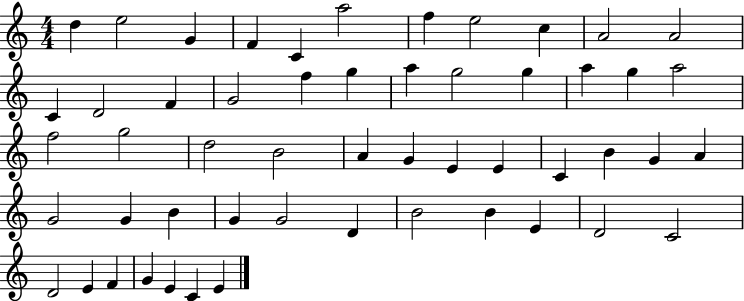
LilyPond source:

{
  \clef treble
  \numericTimeSignature
  \time 4/4
  \key c \major
  d''4 e''2 g'4 | f'4 c'4 a''2 | f''4 e''2 c''4 | a'2 a'2 | \break c'4 d'2 f'4 | g'2 f''4 g''4 | a''4 g''2 g''4 | a''4 g''4 a''2 | \break f''2 g''2 | d''2 b'2 | a'4 g'4 e'4 e'4 | c'4 b'4 g'4 a'4 | \break g'2 g'4 b'4 | g'4 g'2 d'4 | b'2 b'4 e'4 | d'2 c'2 | \break d'2 e'4 f'4 | g'4 e'4 c'4 e'4 | \bar "|."
}